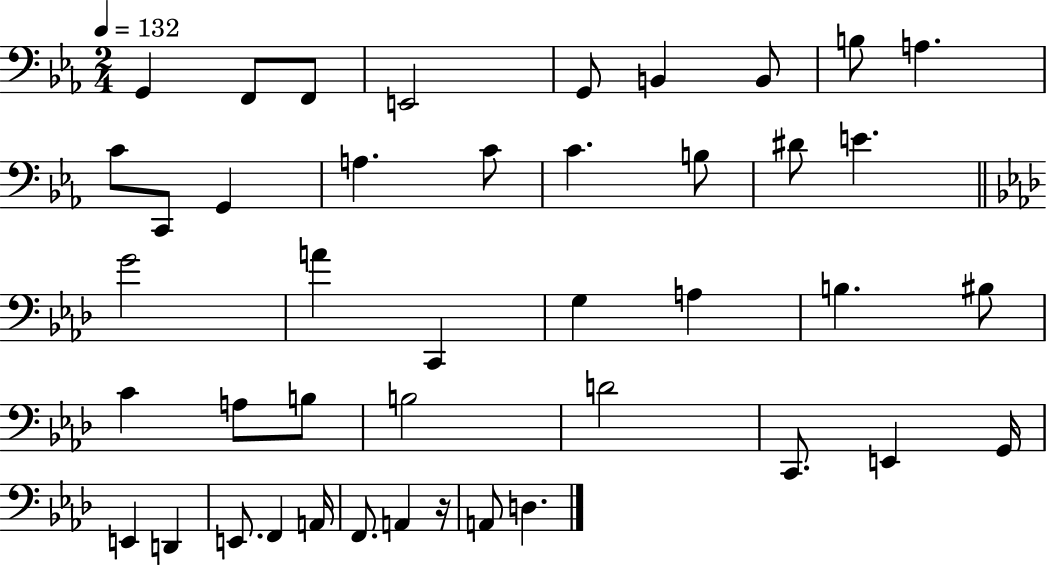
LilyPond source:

{
  \clef bass
  \numericTimeSignature
  \time 2/4
  \key ees \major
  \tempo 4 = 132
  g,4 f,8 f,8 | e,2 | g,8 b,4 b,8 | b8 a4. | \break c'8 c,8 g,4 | a4. c'8 | c'4. b8 | dis'8 e'4. | \break \bar "||" \break \key aes \major g'2 | a'4 c,4 | g4 a4 | b4. bis8 | \break c'4 a8 b8 | b2 | d'2 | c,8. e,4 g,16 | \break e,4 d,4 | e,8. f,4 a,16 | f,8. a,4 r16 | a,8 d4. | \break \bar "|."
}